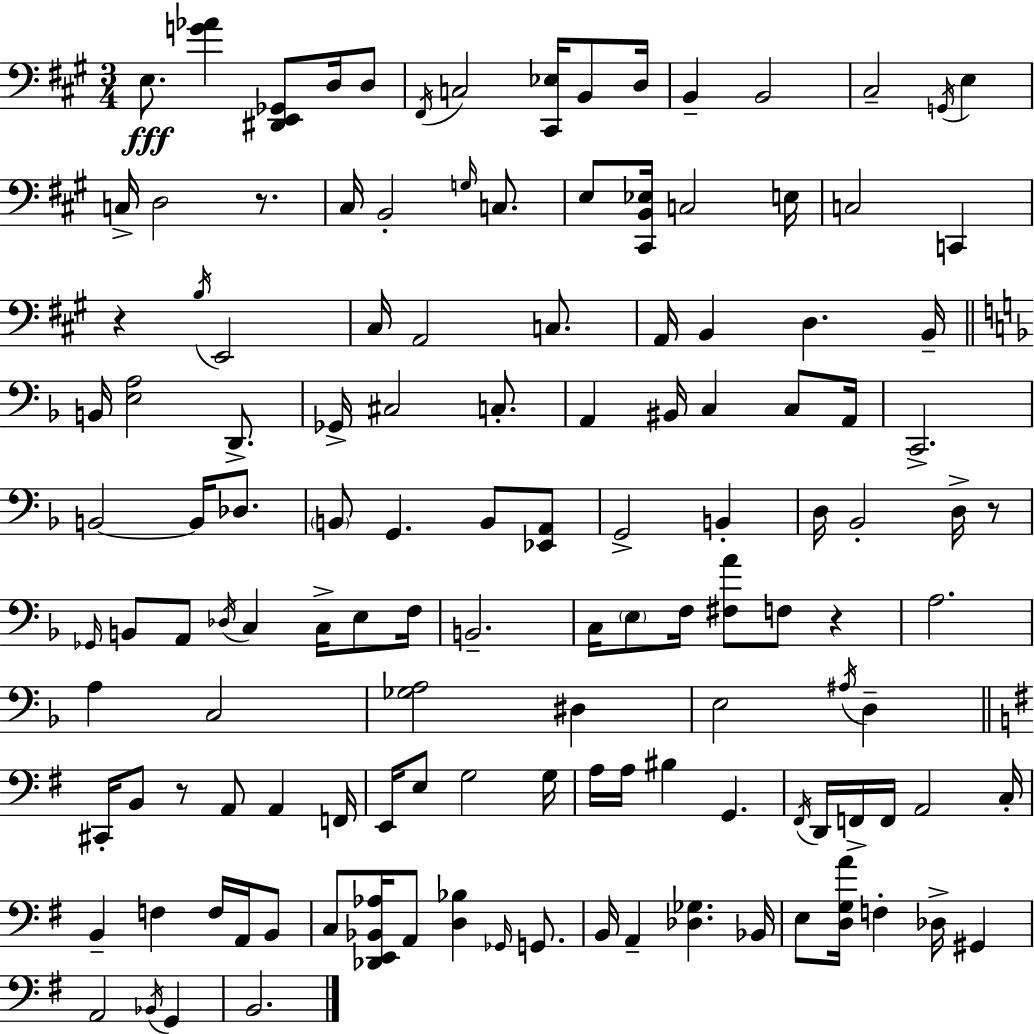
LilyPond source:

{
  \clef bass
  \numericTimeSignature
  \time 3/4
  \key a \major
  e8.\fff <g' aes'>4 <dis, e, ges,>8 d16 d8 | \acciaccatura { fis,16 } c2 <cis, ees>16 b,8 d16 | b,4-- b,2 | cis2-- \acciaccatura { g,16 } e4 | \break c16-> d2 r8. | cis16 b,2-. \grace { g16 } c8. | e8 <cis, b, ees>16 c2 e16 | c2 c,4 | \break r4 \acciaccatura { b16 } e,2 | cis16 a,2 c8. | a,16 b,4 d4. b,16-- | \bar "||" \break \key f \major b,16 <e a>2 d,8.-> | ges,16-> cis2 c8.-. | a,4 bis,16 c4 c8 a,16 | c,2.-> | \break b,2~ b,16 des8. | \parenthesize b,8 g,4. b,8 <ees, a,>8 | g,2-> b,4-. | d16 bes,2-. d16-> r8 | \break \grace { ges,16 } b,8 a,8 \acciaccatura { des16 } c4 c16-> e8 f16 | b,2.-- | c16 \parenthesize e8 f16 <fis a'>8 f8 r4 | a2. | \break a4 c2 | <ges a>2 dis4 | e2 \acciaccatura { ais16 } d4-- | \bar "||" \break \key g \major cis,16-. b,8 r8 a,8 a,4 f,16 | e,16 e8 g2 g16 | a16 a16 bis4 g,4. | \acciaccatura { fis,16 } d,16 f,16-> f,16 a,2 c16-. | \break b,4-- f4 f16 a,16 b,8 | c8 <des, e, bes, aes>16 a,8 <d bes>4 \grace { ges,16 } g,8. | b,16 a,4-- <des ges>4. bes,16 | e8 <d g a'>16 f4-. des16-> gis,4 | \break a,2 \acciaccatura { bes,16 } g,4 | b,2. | \bar "|."
}